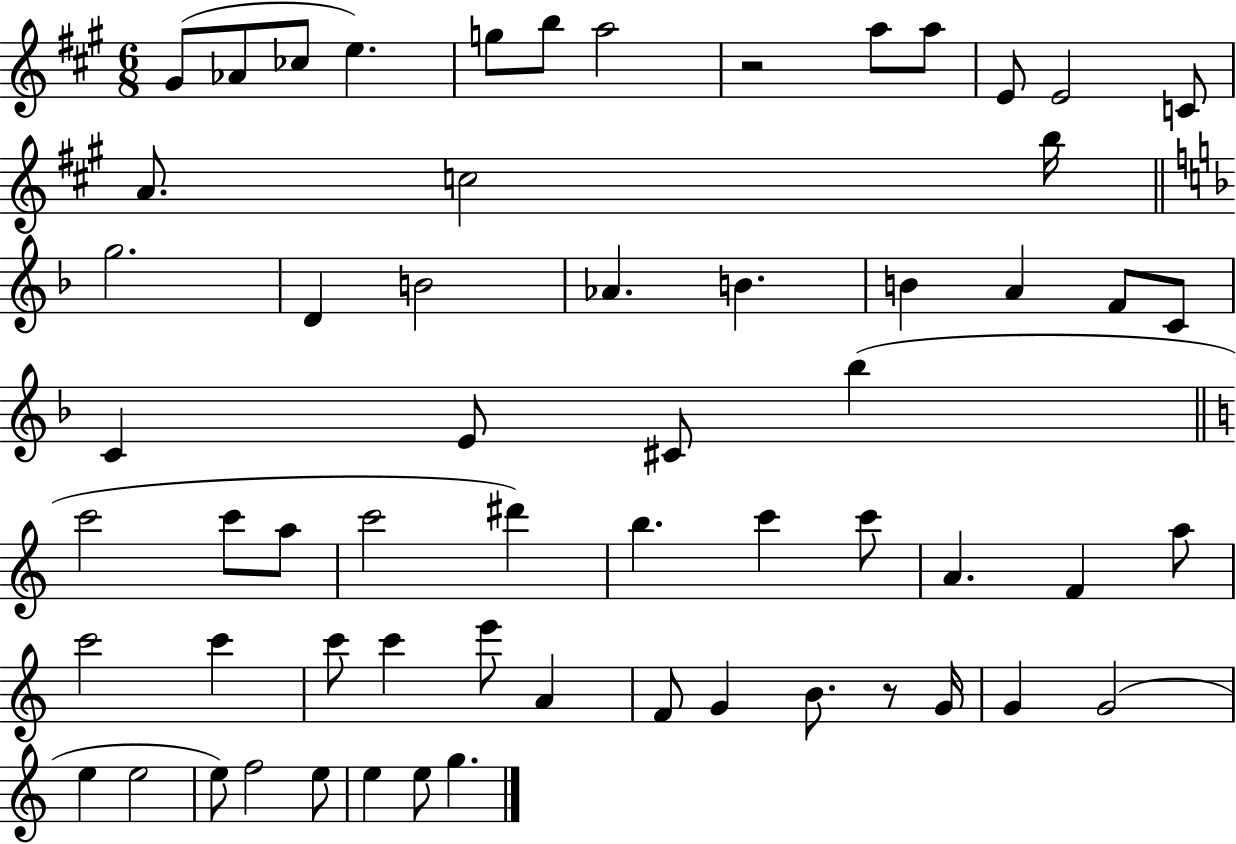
X:1
T:
M:6/8
L:1/8
K:A
(G _A _c e3) | =g b a4 | z4 a a | E E4 =C |
A3/2 =c4 b/2 ||
K:F
g6 | D2 =B4 | _A3 =B3 | =B2 A2 F C |
C2 E ^C (b2 ||
K:Am
c'4 c' a | c'4 ^d'2) | b3 c'2 c' | A3 F2 a |
c'4 c'2 | c' c'2 e' A2 | F G2 B3/2 z G/2 | G2 (G4 |
e2 e4 | e) f4 e | e2 e g3 |]